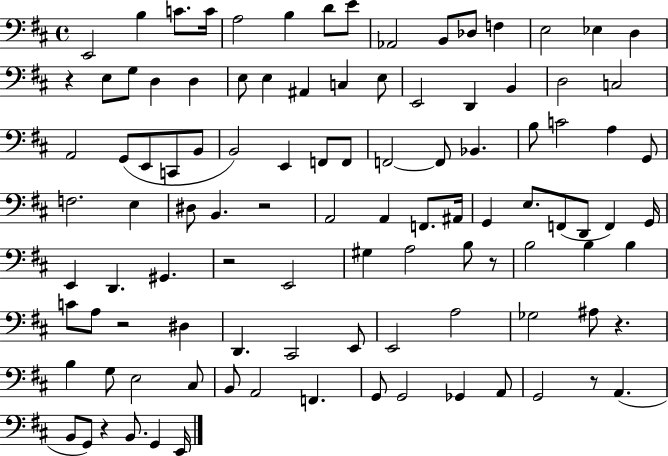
X:1
T:
M:C
L:1/8
K:D clef=bass
E,,4 B,2 =C3/2 =C/2 | A,4 B,2 D E | _A,,4 B,, _D, =F,2 | E,4 _E,2 D,2 |
z2 E, G, D,2 D,2 | E, E,2 ^A,,2 =C,2 E, | E,,4 D,,2 B,,2 | D,4 =C,4 |
A,,4 (G,, E,, =C,, B,, | B,,4) E,,2 =F,, =F,, | =F,,4- =F,, _B,,3 | B, =C4 A,2 G,, |
=F,6 E,2 | ^D, B,,3 z4 | A,,4 A,,2 =F,,3/2 ^A,,/2 | G,,2 E,3/2 (=F,, D,, =F,,2) G,,/2 |
E,,2 D,,3 ^G,,3 | z4 E,,4 | ^G,2 A,4 B, z | B,4 B,2 B,2 |
=C A, z4 ^D,2 | D,,3 C,,4 E,, | E,,4 A,4 | _G,4 ^A, z3 |
B,2 G, E,4 C, | B,, A,,4 =F,,3 | G,, G,,4 _G,,2 A,, | G,,4 z (A,,3 |
B,, G,,) z2 B,,3/2 G,,2 E,,/2 |]